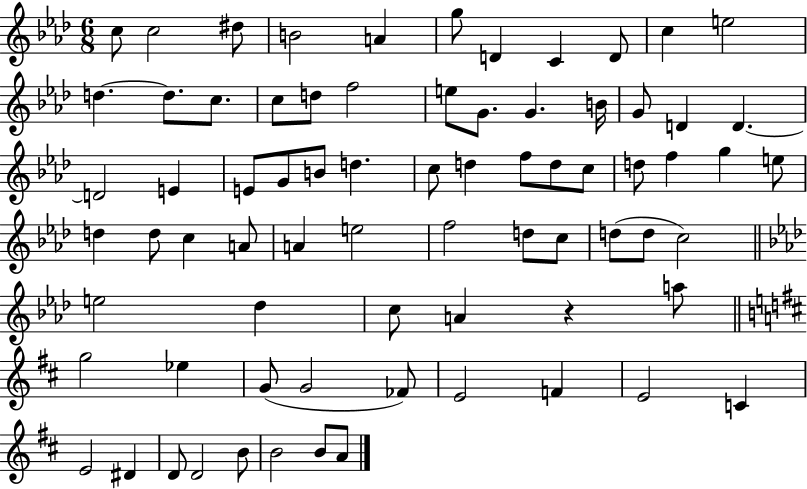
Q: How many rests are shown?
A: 1